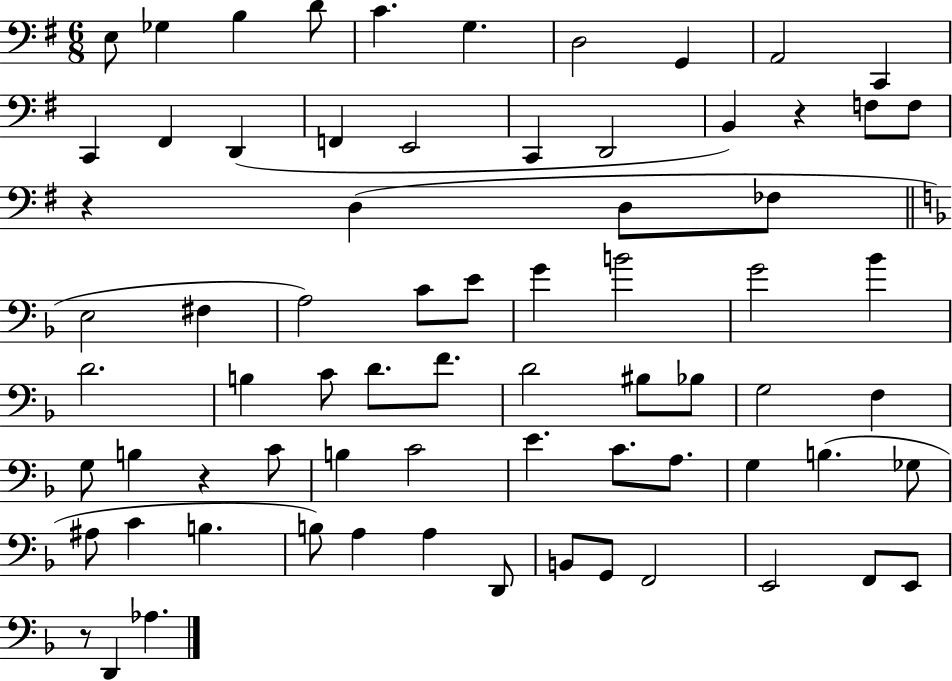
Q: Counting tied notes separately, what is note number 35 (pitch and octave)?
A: C4